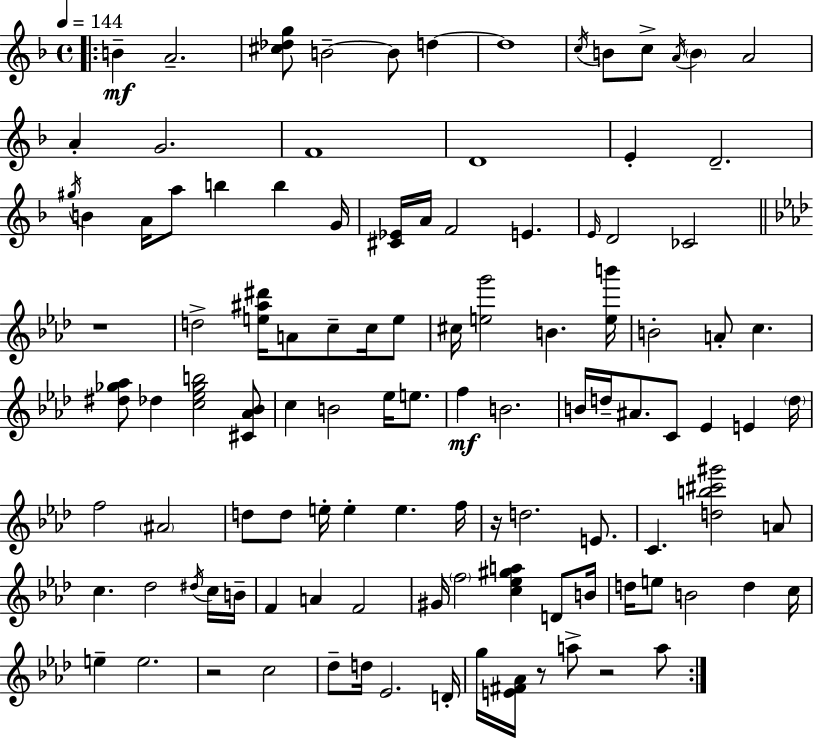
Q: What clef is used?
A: treble